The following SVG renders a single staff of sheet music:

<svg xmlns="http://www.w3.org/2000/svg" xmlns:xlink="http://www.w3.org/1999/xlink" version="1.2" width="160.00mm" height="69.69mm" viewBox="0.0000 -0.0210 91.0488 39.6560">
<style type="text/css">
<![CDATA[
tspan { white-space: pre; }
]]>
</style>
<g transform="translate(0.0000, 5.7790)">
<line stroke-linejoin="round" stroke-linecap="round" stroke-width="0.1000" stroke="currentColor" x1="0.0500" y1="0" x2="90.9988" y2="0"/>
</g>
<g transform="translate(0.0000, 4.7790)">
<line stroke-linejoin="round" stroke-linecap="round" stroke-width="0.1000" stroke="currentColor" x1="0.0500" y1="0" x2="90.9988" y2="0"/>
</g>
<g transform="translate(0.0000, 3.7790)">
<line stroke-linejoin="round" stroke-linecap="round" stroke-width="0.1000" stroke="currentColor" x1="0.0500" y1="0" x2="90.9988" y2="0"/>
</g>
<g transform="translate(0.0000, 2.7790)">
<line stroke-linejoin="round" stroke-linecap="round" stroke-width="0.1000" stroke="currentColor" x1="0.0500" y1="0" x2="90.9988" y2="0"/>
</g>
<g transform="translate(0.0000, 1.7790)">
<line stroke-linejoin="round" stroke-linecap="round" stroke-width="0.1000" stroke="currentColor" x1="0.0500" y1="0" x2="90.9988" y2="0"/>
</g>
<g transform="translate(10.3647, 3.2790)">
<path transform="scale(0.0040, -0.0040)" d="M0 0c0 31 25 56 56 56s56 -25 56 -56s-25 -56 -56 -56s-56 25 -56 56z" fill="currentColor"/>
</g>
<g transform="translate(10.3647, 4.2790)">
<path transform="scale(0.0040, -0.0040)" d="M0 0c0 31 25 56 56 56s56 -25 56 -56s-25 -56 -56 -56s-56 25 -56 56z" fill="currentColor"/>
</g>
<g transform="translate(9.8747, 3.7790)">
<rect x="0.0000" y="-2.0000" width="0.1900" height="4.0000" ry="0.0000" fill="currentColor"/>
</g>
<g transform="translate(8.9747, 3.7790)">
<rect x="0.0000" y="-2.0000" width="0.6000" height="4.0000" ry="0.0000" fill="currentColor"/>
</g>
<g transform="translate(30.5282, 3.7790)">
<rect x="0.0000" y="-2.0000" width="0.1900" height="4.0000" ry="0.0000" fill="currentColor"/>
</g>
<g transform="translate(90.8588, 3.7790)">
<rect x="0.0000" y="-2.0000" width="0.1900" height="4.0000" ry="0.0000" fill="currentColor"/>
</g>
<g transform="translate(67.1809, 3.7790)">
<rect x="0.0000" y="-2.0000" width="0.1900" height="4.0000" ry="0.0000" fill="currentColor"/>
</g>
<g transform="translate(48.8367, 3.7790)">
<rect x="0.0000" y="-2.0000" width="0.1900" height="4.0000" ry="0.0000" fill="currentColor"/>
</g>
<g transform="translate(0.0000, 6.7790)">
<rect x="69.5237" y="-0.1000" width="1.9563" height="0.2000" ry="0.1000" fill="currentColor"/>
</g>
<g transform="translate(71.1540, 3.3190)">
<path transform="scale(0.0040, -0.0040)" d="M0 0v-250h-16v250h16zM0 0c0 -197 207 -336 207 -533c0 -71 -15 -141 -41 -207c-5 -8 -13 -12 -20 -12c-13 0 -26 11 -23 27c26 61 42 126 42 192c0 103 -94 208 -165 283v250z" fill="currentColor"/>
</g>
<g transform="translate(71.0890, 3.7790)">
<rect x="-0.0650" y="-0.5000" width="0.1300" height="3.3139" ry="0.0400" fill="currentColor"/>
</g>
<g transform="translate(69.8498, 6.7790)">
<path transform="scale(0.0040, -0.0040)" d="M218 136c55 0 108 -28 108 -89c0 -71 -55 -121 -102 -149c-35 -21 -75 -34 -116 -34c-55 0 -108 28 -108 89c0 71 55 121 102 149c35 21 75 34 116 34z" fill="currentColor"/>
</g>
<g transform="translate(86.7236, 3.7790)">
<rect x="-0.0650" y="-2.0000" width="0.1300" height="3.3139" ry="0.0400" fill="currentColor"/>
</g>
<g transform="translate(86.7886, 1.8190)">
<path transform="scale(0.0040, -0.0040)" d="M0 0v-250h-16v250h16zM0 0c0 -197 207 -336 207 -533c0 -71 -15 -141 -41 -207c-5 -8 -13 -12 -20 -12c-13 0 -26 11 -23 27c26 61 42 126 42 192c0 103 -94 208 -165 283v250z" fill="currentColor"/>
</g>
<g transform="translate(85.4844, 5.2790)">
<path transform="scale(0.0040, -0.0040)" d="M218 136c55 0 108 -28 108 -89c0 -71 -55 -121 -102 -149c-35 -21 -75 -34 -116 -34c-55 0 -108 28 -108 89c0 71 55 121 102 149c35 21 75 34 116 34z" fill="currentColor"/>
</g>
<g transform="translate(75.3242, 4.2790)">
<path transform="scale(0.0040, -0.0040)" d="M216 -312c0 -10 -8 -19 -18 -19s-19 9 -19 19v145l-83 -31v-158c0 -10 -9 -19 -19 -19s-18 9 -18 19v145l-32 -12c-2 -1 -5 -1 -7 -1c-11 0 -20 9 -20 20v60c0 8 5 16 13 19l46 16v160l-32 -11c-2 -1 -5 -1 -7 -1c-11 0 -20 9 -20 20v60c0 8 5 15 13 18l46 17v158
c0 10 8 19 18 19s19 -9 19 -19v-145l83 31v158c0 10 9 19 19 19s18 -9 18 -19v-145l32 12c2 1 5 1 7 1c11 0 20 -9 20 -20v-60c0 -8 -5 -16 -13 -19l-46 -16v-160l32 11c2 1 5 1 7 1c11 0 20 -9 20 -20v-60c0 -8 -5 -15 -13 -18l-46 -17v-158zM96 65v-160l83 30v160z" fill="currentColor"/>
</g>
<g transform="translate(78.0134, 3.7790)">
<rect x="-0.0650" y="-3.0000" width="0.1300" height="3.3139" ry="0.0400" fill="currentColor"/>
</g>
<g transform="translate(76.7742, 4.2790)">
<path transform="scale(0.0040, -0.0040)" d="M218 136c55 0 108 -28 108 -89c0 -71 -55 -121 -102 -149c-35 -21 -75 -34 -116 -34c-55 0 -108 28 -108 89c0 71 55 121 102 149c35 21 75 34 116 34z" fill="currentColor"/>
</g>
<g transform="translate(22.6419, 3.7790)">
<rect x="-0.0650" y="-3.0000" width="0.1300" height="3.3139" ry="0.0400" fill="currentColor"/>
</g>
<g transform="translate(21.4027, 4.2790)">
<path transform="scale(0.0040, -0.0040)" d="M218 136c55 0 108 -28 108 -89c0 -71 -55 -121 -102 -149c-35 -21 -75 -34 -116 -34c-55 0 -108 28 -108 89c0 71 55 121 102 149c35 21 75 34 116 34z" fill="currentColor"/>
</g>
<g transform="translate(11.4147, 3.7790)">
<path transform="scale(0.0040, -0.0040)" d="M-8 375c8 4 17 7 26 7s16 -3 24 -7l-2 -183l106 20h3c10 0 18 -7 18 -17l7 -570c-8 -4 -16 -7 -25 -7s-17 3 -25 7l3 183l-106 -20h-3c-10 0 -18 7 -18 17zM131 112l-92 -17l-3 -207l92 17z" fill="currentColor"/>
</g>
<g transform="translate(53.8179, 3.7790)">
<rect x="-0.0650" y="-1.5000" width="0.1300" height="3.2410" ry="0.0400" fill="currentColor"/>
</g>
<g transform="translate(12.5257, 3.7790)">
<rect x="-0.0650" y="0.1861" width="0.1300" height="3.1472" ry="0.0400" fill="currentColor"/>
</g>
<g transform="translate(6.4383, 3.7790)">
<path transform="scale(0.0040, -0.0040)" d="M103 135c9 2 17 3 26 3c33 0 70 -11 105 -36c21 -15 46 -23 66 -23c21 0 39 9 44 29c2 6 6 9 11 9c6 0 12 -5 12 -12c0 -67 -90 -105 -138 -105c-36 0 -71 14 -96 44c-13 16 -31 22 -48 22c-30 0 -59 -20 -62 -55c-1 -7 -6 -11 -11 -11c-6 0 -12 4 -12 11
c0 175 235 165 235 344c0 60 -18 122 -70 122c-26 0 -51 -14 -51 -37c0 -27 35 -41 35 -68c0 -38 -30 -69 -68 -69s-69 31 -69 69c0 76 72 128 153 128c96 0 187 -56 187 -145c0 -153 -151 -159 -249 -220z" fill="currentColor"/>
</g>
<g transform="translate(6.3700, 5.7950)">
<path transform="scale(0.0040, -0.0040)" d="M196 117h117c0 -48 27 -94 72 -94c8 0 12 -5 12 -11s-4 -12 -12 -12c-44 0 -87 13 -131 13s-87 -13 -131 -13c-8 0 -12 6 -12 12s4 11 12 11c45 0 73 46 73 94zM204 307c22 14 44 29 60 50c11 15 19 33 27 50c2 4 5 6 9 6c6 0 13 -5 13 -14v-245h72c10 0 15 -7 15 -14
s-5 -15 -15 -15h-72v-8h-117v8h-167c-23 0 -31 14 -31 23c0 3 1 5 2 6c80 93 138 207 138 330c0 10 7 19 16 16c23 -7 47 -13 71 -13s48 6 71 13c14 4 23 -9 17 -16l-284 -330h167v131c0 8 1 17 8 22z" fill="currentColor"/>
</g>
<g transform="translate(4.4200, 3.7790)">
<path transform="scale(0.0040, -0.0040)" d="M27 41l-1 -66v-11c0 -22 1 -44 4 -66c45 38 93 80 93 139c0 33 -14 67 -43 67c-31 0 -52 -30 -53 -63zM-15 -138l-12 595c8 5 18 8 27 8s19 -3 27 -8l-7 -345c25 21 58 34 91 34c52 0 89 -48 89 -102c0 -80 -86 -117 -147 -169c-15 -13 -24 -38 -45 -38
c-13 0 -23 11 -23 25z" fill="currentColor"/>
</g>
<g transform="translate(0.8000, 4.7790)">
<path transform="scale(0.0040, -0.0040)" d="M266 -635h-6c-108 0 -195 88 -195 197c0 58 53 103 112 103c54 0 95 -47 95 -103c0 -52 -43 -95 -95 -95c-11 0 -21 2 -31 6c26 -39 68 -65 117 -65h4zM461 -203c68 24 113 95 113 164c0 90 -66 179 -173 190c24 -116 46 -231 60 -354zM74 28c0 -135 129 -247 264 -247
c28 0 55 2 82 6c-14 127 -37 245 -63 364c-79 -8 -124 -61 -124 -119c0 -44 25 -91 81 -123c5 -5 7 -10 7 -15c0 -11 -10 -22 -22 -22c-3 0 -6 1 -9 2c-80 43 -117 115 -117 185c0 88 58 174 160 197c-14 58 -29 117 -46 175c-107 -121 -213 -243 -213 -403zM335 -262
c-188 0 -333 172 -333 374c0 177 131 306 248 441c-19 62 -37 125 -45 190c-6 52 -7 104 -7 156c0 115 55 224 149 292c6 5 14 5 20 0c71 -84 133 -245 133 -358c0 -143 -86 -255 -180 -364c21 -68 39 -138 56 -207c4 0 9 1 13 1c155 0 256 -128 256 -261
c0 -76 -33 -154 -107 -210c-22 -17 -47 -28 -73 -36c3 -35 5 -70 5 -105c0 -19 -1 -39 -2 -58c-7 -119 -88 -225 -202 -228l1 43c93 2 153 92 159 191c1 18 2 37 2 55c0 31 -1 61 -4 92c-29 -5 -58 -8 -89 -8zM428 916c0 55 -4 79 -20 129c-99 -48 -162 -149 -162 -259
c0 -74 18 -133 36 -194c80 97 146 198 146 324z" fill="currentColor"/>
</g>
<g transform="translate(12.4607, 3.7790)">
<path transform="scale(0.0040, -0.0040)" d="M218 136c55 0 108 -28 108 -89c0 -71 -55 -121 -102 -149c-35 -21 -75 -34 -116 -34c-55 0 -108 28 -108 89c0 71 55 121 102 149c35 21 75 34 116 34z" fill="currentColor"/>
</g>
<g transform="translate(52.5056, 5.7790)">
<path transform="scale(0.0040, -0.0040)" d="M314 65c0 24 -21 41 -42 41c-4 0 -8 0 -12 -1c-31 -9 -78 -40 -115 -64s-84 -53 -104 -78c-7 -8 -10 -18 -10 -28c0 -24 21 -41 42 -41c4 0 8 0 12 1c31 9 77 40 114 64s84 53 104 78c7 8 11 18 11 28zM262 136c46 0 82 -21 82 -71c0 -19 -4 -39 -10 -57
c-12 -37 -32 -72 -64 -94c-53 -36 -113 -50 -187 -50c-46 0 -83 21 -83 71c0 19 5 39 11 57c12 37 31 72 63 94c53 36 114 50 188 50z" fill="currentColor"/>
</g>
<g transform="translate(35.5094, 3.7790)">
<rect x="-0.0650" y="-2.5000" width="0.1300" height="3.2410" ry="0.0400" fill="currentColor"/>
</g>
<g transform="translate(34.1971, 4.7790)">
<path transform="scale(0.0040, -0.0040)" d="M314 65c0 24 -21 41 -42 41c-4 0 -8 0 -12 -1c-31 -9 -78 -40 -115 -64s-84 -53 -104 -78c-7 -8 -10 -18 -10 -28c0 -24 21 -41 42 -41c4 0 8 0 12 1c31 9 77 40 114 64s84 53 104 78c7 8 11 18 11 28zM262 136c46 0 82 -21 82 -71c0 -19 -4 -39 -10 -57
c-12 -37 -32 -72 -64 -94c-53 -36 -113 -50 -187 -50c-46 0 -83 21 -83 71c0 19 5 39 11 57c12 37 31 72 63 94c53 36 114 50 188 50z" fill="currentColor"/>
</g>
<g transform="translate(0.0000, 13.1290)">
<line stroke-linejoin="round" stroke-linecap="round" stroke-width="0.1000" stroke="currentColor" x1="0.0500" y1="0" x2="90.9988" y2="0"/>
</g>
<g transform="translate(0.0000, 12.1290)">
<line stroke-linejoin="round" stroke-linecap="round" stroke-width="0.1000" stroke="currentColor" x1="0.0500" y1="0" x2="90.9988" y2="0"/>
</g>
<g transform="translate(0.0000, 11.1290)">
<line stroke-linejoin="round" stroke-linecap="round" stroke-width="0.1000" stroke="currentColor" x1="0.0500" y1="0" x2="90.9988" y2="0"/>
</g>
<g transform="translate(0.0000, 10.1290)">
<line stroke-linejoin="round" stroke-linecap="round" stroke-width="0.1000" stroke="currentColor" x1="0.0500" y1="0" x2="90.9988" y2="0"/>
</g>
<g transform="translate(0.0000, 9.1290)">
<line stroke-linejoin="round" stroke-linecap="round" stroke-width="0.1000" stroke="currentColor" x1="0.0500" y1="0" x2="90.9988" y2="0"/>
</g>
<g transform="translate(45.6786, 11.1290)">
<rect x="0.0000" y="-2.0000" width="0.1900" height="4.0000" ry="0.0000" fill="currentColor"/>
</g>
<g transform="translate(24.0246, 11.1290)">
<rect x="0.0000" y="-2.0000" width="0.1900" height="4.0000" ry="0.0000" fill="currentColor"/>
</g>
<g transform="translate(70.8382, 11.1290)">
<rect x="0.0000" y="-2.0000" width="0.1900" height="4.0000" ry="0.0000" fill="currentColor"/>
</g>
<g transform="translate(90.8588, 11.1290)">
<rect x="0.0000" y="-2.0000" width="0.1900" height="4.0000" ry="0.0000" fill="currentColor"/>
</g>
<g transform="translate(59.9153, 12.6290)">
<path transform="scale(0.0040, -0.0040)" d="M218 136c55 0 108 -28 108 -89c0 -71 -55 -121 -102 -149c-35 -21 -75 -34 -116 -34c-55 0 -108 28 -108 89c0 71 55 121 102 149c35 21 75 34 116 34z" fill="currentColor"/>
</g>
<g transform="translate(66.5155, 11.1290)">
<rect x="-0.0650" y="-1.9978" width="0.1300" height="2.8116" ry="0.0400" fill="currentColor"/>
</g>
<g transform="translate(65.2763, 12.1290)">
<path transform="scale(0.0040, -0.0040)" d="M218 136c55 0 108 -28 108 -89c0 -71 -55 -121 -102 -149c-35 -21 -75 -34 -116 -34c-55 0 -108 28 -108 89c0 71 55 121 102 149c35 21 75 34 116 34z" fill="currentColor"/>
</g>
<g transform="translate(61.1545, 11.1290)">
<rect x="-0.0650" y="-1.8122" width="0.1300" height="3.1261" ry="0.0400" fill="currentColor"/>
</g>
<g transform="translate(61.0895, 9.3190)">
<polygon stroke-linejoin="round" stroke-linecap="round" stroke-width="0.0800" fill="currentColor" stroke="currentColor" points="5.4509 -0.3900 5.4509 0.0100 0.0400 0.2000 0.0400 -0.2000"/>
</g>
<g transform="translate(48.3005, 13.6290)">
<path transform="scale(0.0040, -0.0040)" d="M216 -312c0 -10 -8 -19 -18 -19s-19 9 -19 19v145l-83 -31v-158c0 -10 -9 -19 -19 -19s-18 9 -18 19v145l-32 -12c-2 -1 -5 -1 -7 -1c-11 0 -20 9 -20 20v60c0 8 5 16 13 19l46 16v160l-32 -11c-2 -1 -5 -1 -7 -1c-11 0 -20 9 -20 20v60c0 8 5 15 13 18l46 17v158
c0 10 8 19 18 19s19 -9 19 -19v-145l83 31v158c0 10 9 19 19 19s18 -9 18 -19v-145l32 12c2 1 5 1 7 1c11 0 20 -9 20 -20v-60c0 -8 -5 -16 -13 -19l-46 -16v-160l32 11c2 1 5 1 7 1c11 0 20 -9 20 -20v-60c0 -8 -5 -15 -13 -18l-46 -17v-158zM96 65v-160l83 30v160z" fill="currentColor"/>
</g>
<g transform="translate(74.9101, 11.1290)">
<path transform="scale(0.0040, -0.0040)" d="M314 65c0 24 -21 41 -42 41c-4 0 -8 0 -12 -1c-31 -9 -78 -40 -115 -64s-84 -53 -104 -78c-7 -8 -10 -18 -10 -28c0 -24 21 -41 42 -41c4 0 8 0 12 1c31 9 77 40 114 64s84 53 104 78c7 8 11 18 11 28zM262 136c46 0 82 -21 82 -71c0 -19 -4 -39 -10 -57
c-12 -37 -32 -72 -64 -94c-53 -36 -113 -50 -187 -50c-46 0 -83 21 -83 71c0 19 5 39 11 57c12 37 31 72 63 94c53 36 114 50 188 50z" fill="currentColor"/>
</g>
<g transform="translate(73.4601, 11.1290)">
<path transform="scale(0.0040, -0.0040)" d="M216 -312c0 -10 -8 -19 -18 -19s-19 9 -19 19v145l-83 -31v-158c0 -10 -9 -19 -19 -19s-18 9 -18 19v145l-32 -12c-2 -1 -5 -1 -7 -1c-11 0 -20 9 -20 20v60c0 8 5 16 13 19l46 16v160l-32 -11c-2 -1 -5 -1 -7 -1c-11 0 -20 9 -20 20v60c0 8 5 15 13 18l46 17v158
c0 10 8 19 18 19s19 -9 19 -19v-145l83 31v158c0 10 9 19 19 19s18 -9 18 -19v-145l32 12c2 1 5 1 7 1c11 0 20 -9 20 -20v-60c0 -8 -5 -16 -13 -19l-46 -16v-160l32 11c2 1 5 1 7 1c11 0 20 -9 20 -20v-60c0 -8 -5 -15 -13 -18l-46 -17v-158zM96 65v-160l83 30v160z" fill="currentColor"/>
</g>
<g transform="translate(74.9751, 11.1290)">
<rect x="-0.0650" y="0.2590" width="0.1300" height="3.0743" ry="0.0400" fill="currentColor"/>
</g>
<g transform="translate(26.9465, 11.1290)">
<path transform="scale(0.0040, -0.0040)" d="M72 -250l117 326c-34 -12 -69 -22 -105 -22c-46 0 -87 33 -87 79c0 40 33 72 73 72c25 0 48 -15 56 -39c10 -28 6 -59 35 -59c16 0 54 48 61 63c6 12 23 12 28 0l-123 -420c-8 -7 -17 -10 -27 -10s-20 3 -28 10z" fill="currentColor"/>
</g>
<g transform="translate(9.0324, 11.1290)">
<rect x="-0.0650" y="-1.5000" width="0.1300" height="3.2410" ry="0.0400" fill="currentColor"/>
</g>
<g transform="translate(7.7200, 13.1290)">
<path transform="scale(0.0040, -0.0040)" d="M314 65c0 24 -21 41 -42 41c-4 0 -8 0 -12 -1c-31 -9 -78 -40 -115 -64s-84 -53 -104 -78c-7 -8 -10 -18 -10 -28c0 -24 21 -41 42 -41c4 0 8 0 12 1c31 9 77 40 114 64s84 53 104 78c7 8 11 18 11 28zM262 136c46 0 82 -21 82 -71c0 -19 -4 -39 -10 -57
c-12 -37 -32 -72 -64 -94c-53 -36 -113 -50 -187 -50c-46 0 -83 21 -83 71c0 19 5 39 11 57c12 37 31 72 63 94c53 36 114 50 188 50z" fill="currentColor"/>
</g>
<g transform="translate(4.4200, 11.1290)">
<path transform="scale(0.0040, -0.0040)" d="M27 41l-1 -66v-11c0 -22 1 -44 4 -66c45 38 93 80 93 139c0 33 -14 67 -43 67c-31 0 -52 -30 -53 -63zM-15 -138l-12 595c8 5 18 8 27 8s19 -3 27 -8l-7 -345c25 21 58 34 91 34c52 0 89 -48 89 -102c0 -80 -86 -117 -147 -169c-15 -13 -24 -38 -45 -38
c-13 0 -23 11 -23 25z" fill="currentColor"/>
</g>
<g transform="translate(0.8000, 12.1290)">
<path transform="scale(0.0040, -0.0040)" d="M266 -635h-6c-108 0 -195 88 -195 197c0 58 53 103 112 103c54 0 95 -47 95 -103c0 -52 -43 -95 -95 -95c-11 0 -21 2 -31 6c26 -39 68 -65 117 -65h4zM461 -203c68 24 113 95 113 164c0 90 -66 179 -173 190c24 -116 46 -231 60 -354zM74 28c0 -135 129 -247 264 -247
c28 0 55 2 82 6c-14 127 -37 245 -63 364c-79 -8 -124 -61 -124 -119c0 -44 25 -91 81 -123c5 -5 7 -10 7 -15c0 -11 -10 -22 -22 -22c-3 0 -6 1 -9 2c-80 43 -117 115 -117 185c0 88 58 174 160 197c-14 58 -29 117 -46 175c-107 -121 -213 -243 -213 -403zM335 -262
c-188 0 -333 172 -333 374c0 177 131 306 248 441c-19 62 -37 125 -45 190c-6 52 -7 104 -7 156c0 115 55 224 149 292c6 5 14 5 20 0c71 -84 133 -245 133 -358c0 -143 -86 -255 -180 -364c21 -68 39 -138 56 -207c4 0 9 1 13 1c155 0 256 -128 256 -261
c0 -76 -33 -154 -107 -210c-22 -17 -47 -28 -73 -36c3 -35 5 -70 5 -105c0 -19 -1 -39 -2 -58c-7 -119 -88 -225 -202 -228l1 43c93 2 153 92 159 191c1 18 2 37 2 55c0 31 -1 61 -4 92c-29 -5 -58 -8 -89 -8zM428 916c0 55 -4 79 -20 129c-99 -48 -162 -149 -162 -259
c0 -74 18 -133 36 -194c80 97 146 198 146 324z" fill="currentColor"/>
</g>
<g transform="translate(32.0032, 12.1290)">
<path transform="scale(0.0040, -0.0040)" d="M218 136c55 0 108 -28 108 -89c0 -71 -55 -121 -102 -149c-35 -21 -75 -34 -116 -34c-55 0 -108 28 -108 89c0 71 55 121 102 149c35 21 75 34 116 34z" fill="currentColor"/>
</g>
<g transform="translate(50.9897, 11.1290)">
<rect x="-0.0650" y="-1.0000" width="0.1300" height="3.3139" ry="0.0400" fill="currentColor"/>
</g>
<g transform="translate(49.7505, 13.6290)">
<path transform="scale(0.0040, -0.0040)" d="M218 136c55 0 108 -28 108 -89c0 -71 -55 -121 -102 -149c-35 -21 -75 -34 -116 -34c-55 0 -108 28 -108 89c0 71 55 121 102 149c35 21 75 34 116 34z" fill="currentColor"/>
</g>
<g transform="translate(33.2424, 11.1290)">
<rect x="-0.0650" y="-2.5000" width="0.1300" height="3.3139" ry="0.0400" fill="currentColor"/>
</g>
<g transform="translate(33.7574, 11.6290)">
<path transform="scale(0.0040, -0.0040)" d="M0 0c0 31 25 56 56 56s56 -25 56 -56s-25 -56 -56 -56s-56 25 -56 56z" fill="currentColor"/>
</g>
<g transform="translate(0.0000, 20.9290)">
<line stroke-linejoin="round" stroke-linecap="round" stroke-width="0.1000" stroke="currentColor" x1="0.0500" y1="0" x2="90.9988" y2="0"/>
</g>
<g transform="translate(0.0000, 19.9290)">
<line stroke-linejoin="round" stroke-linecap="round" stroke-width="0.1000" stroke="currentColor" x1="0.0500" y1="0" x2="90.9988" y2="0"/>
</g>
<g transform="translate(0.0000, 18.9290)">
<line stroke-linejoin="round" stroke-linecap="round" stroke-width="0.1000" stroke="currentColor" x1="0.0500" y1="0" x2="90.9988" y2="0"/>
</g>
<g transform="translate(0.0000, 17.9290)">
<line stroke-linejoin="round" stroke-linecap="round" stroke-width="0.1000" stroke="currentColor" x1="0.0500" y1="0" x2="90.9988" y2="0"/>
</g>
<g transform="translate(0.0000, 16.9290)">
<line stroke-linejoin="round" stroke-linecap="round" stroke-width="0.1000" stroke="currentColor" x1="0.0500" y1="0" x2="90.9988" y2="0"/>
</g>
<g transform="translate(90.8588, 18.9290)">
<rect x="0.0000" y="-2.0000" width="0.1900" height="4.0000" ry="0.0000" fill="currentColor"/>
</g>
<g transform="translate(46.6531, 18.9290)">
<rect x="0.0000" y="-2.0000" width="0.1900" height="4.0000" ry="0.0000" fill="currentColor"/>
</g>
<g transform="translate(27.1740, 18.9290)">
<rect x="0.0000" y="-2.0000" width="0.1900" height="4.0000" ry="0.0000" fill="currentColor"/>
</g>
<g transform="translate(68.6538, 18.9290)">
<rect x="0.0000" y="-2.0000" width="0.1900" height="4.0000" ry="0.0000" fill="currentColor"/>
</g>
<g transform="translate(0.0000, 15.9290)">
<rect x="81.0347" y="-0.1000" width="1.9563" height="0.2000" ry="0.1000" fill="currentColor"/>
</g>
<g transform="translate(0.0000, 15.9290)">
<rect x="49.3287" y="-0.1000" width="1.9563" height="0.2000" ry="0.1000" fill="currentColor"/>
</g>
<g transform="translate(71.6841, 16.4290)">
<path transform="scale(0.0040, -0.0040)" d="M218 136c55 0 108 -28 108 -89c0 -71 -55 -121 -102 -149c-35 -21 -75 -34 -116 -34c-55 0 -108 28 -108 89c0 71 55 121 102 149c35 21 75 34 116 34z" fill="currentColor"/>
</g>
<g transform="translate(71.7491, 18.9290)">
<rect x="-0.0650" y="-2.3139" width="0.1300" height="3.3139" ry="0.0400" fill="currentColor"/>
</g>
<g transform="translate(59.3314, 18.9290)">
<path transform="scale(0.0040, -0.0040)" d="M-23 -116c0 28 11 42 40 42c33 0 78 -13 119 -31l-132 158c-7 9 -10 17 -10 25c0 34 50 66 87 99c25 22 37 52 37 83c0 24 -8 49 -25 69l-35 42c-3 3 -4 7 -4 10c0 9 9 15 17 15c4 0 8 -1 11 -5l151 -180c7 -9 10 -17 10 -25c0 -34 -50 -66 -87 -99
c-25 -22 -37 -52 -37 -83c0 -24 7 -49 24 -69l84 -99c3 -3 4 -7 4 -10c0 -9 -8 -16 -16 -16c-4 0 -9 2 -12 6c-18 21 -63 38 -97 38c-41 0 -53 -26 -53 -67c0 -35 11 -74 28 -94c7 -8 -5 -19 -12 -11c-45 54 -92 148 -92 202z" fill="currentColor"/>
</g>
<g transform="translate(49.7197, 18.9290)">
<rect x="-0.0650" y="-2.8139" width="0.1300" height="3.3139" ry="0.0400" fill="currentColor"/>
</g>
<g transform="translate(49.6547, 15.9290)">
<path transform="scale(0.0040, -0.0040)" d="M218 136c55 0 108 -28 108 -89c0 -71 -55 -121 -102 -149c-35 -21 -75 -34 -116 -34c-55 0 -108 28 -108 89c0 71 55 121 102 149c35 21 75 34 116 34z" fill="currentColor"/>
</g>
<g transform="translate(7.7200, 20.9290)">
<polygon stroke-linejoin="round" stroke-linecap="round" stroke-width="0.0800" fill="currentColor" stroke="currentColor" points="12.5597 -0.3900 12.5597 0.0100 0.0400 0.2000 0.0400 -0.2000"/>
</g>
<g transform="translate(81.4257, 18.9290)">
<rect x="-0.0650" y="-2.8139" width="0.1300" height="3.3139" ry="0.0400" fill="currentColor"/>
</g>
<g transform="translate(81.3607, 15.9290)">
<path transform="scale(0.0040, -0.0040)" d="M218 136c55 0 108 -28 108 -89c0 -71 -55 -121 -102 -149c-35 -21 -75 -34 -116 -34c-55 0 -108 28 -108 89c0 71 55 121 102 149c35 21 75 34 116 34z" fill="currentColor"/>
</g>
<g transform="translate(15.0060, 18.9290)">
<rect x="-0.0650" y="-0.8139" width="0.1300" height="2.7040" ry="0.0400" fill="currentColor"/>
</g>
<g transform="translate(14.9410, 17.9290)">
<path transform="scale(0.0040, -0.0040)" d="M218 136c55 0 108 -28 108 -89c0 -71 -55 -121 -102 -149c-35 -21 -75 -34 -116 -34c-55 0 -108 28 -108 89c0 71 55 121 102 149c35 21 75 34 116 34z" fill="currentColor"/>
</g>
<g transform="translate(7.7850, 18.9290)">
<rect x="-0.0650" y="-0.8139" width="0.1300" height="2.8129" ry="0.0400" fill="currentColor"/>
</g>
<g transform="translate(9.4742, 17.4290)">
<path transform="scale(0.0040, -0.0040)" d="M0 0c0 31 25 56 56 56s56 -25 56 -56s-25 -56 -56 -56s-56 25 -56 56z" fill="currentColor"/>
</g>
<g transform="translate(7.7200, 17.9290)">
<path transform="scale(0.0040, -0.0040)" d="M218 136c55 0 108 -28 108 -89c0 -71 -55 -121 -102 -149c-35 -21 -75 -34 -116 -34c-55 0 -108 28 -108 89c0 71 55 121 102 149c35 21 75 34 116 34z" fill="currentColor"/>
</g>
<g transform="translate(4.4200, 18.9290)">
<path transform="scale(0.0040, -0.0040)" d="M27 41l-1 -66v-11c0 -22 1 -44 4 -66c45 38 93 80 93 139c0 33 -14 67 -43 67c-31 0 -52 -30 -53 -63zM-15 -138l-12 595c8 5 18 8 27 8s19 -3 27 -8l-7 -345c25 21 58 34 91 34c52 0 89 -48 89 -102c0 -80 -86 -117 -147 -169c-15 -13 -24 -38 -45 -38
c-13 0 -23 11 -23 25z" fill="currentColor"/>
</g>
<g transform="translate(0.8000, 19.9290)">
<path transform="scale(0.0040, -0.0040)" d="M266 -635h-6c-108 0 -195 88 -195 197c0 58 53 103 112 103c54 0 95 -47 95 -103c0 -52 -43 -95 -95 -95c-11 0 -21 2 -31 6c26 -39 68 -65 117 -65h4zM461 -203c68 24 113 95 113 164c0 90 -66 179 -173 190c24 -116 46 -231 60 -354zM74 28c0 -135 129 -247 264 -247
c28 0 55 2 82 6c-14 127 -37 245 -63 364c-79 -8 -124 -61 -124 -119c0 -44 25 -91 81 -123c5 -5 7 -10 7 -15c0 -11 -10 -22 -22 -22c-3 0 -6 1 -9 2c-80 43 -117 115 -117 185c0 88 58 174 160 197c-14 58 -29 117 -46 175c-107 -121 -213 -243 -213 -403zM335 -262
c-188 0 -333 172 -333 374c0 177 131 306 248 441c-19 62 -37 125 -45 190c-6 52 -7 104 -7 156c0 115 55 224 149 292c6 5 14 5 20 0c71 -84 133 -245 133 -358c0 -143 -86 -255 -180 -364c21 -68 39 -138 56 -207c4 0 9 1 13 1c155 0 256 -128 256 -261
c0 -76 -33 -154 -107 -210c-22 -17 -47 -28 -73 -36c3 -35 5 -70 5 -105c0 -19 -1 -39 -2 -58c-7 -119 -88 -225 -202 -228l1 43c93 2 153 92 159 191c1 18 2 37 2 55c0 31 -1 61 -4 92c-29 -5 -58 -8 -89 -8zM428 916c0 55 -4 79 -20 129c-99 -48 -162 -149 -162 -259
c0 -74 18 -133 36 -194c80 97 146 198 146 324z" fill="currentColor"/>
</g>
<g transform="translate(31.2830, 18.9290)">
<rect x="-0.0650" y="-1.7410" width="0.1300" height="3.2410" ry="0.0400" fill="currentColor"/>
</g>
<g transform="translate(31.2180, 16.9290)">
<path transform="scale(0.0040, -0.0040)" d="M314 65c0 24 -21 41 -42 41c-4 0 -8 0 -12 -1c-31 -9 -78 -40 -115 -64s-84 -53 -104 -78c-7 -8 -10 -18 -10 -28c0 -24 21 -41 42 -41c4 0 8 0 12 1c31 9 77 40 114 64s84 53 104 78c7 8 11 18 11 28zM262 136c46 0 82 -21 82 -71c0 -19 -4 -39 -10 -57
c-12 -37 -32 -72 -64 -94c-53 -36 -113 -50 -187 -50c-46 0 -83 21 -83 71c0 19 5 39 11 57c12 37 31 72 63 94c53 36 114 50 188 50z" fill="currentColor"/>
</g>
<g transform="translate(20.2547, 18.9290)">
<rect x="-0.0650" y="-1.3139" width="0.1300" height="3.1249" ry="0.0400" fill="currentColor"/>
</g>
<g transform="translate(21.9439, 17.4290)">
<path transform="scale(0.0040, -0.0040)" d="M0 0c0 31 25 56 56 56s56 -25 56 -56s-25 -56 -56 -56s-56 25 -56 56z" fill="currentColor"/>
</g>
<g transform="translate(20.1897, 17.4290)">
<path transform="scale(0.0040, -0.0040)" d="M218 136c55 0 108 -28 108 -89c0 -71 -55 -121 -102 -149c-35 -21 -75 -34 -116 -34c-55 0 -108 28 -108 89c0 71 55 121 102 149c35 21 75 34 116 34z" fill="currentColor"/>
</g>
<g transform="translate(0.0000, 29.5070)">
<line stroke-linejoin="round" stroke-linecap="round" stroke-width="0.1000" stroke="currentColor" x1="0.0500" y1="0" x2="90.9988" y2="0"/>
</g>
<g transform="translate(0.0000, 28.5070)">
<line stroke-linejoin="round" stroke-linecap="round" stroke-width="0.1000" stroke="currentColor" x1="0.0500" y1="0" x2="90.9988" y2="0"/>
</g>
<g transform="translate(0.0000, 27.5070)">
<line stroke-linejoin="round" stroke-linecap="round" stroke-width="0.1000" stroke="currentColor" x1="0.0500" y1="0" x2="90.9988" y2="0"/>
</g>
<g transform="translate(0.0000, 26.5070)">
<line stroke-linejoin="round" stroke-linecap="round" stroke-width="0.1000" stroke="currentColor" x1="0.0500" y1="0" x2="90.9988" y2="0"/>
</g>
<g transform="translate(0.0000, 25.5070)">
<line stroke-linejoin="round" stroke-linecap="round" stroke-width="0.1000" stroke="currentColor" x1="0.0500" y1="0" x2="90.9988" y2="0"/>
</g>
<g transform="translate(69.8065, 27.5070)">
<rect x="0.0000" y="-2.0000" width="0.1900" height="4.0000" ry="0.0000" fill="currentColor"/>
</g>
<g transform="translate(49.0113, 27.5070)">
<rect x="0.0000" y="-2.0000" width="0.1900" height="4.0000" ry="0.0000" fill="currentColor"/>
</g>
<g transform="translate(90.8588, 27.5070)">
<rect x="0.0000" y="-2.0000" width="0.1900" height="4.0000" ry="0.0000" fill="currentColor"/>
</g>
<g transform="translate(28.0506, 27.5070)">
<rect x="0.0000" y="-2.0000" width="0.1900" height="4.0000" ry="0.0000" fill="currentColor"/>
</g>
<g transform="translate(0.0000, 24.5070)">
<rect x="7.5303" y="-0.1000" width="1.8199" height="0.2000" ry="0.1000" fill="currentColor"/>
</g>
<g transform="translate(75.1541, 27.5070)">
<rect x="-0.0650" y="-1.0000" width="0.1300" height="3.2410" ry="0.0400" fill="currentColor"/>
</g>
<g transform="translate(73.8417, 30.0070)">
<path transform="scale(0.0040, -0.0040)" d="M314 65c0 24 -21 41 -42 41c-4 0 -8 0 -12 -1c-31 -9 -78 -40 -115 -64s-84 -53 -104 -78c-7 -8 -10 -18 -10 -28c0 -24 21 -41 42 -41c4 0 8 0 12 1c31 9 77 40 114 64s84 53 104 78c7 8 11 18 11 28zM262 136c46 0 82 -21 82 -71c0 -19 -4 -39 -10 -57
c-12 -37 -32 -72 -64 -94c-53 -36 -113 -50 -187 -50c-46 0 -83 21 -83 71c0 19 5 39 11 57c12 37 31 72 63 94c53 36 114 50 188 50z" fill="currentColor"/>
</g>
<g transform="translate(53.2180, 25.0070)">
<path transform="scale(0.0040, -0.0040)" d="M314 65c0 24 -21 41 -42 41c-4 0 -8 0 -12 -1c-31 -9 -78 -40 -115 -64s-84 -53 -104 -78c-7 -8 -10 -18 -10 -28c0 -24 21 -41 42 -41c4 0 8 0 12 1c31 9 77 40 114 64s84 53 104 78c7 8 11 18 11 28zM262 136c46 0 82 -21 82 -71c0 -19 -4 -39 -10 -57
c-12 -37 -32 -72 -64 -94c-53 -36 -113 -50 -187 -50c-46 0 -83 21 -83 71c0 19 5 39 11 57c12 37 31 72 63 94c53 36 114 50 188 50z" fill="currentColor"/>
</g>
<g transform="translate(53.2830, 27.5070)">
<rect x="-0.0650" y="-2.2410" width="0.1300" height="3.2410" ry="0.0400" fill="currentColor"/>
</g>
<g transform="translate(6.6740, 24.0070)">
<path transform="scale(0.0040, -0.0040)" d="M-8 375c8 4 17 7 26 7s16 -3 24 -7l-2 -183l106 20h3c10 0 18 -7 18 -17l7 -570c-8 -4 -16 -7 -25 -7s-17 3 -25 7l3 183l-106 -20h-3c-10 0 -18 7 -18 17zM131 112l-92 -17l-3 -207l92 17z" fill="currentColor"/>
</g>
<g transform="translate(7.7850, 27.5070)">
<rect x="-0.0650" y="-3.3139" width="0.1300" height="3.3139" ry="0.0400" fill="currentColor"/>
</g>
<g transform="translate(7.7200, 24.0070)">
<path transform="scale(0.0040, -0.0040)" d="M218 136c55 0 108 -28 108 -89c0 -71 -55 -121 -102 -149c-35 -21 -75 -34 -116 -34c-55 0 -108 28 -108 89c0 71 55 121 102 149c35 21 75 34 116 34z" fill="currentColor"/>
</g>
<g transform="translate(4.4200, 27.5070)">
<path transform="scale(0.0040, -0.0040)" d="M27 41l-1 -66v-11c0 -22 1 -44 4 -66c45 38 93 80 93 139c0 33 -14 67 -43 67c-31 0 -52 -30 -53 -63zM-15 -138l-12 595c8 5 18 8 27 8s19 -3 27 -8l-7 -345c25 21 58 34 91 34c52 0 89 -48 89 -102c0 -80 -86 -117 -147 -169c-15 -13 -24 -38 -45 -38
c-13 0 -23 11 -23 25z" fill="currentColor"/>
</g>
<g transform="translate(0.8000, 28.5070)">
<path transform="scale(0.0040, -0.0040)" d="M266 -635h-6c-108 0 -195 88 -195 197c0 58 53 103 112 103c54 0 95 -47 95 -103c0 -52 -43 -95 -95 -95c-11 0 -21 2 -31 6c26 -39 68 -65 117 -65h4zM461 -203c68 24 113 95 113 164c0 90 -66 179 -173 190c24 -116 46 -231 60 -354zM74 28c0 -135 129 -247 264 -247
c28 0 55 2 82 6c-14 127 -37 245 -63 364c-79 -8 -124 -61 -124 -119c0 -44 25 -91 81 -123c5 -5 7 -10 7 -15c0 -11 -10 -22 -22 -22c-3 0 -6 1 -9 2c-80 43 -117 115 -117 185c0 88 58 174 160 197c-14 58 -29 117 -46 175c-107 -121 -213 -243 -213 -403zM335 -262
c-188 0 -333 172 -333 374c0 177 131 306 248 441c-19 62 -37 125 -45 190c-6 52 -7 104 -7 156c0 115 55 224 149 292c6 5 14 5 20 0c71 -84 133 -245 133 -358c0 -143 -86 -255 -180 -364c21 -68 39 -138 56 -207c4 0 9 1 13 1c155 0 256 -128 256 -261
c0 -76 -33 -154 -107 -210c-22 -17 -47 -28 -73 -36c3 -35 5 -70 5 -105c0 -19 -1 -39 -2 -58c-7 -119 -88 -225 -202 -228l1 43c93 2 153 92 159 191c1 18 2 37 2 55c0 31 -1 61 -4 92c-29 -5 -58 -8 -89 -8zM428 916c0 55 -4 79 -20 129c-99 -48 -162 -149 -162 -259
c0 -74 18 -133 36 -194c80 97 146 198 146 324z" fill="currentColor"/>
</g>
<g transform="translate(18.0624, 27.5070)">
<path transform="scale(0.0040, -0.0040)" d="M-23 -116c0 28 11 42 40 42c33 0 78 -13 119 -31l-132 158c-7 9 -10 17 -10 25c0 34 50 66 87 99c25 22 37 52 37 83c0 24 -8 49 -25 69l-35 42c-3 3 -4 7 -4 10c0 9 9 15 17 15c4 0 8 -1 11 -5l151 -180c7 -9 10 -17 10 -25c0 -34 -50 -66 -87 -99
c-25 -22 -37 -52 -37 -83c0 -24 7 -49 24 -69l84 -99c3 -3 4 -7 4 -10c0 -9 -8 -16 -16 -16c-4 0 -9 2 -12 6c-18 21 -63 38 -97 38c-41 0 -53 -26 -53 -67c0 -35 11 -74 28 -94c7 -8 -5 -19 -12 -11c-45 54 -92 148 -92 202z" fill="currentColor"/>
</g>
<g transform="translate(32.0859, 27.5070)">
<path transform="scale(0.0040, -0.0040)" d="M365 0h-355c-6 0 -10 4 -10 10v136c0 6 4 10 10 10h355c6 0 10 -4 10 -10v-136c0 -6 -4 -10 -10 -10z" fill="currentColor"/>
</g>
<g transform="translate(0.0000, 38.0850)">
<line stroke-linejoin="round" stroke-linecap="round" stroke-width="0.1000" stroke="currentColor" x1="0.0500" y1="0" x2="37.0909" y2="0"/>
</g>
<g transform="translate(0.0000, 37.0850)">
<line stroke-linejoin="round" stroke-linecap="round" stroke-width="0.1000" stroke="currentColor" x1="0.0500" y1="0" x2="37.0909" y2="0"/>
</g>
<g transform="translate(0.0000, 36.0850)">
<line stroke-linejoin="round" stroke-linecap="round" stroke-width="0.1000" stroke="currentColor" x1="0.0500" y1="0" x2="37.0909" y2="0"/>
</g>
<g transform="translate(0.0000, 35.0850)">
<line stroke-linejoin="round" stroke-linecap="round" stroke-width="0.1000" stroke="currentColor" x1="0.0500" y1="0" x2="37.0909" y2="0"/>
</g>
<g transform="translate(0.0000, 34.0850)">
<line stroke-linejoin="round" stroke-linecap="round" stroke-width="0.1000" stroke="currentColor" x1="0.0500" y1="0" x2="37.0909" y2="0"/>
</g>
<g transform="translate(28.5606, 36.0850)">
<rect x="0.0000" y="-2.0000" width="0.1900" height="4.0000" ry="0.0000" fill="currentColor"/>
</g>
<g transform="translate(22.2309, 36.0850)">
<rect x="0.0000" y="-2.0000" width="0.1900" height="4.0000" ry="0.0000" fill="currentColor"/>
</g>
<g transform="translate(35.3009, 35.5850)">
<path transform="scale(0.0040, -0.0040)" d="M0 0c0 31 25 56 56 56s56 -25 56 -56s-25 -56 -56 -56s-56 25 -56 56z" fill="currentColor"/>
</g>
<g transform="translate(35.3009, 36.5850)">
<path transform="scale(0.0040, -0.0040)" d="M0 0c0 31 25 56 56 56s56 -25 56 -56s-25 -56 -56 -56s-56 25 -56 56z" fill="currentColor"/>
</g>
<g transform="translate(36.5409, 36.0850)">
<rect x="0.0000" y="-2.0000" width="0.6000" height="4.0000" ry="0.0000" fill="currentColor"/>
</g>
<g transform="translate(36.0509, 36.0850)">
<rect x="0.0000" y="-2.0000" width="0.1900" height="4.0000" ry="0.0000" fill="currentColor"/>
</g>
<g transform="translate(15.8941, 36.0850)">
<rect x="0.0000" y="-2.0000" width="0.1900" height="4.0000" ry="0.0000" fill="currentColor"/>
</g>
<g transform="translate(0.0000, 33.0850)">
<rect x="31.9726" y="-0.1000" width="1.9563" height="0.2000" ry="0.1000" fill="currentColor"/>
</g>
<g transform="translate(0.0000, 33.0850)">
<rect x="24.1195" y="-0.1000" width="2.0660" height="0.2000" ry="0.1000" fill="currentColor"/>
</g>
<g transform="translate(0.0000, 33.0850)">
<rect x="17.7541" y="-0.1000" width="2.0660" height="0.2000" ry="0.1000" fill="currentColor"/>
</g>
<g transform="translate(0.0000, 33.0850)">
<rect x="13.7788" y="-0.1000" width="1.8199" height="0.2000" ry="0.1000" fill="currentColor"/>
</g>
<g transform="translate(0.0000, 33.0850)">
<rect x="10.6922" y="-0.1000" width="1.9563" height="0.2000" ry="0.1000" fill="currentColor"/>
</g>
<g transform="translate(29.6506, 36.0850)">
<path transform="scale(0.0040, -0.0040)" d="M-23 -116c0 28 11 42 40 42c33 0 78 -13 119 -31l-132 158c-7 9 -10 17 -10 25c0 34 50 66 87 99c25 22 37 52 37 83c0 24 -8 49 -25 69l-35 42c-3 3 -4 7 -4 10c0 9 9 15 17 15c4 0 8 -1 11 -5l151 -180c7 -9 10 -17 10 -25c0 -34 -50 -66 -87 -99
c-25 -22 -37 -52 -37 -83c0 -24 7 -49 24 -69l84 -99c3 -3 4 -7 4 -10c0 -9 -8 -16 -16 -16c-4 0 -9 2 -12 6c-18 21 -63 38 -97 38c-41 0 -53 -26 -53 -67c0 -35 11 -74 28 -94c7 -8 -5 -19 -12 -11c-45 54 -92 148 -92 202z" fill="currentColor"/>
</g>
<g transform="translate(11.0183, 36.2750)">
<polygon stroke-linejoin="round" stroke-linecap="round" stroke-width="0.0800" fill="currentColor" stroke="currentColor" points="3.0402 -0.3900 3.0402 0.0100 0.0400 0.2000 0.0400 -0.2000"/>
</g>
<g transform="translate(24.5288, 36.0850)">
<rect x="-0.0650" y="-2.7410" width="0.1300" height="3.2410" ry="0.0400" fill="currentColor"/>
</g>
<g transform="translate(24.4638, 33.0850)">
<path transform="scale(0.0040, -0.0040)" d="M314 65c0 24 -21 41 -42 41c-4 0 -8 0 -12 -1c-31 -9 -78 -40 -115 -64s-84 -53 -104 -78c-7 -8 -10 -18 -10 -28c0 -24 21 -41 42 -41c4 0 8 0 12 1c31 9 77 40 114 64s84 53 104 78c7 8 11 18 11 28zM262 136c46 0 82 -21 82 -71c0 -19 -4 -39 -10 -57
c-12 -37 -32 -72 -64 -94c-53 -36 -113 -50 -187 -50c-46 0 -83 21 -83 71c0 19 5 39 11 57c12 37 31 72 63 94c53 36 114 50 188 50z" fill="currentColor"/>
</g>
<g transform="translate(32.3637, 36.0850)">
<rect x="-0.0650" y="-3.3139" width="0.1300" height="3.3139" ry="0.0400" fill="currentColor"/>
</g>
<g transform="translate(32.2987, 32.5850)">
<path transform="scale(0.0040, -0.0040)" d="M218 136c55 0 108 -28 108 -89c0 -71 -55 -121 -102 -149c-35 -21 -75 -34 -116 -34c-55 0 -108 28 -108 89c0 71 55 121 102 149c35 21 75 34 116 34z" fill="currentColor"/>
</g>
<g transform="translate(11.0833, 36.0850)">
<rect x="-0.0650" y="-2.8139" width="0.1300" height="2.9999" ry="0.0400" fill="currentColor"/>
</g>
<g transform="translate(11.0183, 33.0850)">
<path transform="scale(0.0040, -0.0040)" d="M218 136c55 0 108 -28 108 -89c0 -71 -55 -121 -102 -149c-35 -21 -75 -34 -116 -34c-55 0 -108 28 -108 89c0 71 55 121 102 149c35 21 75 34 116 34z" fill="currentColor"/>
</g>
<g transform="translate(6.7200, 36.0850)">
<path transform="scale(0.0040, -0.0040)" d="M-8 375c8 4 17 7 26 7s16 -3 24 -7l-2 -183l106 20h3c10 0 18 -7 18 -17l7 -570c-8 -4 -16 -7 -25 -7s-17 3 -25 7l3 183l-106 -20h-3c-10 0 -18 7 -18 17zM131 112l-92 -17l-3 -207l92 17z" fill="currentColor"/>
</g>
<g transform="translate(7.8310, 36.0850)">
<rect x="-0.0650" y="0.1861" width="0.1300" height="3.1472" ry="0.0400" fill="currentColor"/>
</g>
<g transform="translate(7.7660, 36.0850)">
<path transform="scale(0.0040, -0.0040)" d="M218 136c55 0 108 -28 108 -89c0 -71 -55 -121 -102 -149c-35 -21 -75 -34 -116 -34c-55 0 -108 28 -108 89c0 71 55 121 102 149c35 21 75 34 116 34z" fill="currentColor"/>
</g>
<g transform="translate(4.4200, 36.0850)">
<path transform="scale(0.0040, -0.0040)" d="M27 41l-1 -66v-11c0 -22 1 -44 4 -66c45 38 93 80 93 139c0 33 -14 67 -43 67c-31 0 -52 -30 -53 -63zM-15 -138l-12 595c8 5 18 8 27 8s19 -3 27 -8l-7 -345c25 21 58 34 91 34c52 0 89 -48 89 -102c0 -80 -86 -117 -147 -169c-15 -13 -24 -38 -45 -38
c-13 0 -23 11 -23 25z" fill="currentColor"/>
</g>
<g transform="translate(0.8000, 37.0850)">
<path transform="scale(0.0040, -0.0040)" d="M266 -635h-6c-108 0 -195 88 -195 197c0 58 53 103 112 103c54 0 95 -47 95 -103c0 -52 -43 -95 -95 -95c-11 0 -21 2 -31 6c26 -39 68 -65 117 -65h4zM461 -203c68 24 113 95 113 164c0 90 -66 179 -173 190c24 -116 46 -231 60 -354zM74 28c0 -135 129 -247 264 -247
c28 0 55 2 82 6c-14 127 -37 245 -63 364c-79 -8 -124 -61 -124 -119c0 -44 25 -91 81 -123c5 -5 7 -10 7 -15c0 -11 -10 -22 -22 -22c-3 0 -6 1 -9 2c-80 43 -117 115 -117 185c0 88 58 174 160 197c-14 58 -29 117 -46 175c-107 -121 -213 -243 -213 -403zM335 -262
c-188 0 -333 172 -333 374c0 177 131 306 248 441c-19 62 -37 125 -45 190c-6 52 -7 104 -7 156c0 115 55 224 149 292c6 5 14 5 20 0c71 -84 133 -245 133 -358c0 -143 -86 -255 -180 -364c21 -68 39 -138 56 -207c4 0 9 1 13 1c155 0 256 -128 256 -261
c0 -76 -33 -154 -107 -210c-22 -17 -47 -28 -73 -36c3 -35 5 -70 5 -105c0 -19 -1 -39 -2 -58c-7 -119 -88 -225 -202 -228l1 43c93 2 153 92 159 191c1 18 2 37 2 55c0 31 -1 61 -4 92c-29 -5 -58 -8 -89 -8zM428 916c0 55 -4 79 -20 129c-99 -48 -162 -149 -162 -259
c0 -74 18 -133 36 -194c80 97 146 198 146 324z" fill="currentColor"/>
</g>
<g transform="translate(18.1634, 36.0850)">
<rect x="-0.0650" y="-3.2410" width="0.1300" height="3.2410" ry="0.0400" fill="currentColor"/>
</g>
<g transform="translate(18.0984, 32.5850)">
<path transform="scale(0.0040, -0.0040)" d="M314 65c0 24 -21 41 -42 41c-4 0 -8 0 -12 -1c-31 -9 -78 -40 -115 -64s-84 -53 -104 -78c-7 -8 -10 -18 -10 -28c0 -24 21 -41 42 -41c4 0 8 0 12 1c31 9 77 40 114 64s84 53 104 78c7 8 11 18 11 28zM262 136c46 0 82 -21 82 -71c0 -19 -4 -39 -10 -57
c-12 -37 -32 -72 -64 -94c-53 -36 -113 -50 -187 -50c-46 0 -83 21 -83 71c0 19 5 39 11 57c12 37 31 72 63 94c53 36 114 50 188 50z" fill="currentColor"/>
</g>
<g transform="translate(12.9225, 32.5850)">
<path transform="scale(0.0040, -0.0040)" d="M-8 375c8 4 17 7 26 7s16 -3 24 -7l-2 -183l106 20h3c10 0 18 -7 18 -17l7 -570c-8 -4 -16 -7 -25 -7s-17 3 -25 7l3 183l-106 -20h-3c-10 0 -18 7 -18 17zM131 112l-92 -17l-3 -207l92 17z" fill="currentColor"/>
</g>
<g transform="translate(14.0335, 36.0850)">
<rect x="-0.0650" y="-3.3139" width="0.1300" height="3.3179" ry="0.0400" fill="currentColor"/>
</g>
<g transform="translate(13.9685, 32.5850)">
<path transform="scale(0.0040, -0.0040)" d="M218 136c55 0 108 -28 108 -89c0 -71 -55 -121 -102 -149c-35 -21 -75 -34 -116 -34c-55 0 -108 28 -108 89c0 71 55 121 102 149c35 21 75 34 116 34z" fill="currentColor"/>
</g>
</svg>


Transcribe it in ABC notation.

X:1
T:
M:2/4
L:1/8
K:F
|: =B2 A2 | G4 | E4 | C ^A2 F |
E4 | z G3 | ^D2 F G | ^B4 |
d3/2 d e3/2 | f4 | a2 z2 | g2 a2 |
=b2 z2 | z4 | g4 | D4 |
=B2 a =b | b4 | a4 | z2 b2 :|